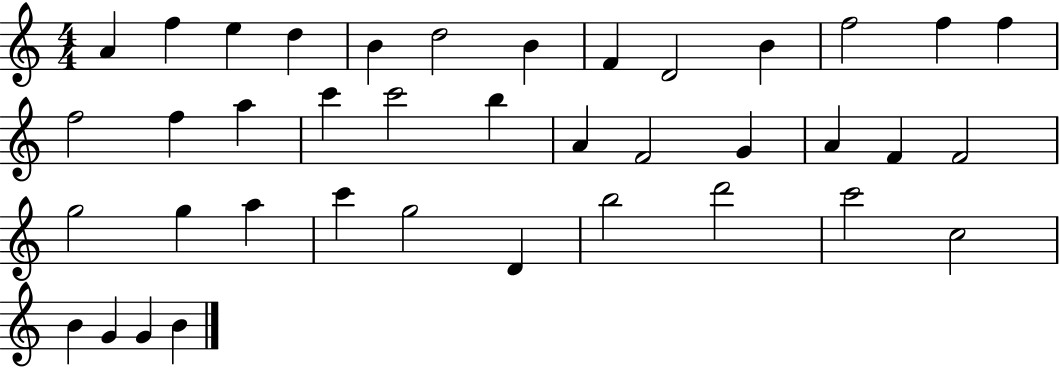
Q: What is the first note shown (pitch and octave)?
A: A4